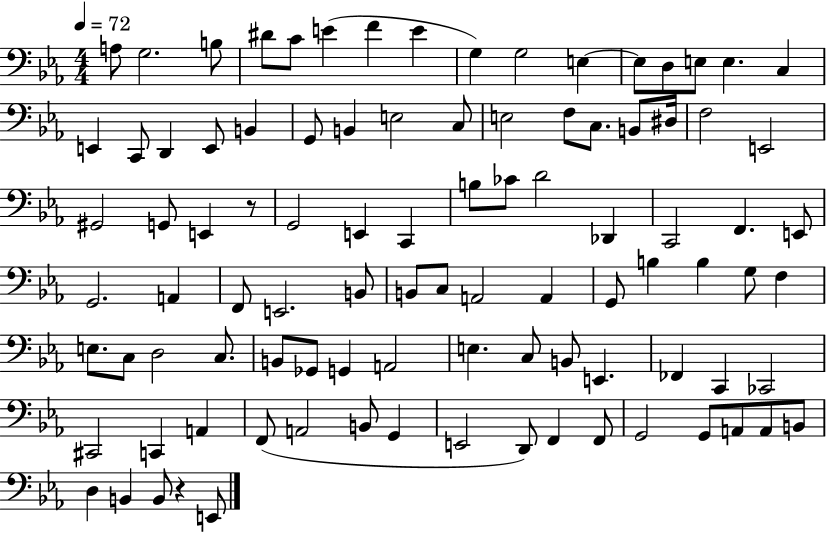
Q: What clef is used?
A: bass